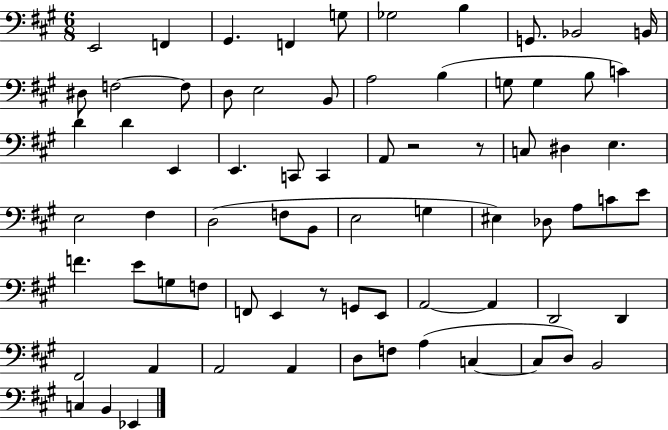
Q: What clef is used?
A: bass